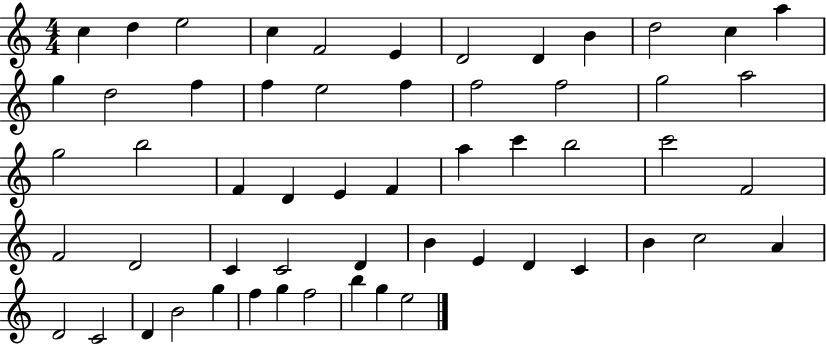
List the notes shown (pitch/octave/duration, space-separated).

C5/q D5/q E5/h C5/q F4/h E4/q D4/h D4/q B4/q D5/h C5/q A5/q G5/q D5/h F5/q F5/q E5/h F5/q F5/h F5/h G5/h A5/h G5/h B5/h F4/q D4/q E4/q F4/q A5/q C6/q B5/h C6/h F4/h F4/h D4/h C4/q C4/h D4/q B4/q E4/q D4/q C4/q B4/q C5/h A4/q D4/h C4/h D4/q B4/h G5/q F5/q G5/q F5/h B5/q G5/q E5/h